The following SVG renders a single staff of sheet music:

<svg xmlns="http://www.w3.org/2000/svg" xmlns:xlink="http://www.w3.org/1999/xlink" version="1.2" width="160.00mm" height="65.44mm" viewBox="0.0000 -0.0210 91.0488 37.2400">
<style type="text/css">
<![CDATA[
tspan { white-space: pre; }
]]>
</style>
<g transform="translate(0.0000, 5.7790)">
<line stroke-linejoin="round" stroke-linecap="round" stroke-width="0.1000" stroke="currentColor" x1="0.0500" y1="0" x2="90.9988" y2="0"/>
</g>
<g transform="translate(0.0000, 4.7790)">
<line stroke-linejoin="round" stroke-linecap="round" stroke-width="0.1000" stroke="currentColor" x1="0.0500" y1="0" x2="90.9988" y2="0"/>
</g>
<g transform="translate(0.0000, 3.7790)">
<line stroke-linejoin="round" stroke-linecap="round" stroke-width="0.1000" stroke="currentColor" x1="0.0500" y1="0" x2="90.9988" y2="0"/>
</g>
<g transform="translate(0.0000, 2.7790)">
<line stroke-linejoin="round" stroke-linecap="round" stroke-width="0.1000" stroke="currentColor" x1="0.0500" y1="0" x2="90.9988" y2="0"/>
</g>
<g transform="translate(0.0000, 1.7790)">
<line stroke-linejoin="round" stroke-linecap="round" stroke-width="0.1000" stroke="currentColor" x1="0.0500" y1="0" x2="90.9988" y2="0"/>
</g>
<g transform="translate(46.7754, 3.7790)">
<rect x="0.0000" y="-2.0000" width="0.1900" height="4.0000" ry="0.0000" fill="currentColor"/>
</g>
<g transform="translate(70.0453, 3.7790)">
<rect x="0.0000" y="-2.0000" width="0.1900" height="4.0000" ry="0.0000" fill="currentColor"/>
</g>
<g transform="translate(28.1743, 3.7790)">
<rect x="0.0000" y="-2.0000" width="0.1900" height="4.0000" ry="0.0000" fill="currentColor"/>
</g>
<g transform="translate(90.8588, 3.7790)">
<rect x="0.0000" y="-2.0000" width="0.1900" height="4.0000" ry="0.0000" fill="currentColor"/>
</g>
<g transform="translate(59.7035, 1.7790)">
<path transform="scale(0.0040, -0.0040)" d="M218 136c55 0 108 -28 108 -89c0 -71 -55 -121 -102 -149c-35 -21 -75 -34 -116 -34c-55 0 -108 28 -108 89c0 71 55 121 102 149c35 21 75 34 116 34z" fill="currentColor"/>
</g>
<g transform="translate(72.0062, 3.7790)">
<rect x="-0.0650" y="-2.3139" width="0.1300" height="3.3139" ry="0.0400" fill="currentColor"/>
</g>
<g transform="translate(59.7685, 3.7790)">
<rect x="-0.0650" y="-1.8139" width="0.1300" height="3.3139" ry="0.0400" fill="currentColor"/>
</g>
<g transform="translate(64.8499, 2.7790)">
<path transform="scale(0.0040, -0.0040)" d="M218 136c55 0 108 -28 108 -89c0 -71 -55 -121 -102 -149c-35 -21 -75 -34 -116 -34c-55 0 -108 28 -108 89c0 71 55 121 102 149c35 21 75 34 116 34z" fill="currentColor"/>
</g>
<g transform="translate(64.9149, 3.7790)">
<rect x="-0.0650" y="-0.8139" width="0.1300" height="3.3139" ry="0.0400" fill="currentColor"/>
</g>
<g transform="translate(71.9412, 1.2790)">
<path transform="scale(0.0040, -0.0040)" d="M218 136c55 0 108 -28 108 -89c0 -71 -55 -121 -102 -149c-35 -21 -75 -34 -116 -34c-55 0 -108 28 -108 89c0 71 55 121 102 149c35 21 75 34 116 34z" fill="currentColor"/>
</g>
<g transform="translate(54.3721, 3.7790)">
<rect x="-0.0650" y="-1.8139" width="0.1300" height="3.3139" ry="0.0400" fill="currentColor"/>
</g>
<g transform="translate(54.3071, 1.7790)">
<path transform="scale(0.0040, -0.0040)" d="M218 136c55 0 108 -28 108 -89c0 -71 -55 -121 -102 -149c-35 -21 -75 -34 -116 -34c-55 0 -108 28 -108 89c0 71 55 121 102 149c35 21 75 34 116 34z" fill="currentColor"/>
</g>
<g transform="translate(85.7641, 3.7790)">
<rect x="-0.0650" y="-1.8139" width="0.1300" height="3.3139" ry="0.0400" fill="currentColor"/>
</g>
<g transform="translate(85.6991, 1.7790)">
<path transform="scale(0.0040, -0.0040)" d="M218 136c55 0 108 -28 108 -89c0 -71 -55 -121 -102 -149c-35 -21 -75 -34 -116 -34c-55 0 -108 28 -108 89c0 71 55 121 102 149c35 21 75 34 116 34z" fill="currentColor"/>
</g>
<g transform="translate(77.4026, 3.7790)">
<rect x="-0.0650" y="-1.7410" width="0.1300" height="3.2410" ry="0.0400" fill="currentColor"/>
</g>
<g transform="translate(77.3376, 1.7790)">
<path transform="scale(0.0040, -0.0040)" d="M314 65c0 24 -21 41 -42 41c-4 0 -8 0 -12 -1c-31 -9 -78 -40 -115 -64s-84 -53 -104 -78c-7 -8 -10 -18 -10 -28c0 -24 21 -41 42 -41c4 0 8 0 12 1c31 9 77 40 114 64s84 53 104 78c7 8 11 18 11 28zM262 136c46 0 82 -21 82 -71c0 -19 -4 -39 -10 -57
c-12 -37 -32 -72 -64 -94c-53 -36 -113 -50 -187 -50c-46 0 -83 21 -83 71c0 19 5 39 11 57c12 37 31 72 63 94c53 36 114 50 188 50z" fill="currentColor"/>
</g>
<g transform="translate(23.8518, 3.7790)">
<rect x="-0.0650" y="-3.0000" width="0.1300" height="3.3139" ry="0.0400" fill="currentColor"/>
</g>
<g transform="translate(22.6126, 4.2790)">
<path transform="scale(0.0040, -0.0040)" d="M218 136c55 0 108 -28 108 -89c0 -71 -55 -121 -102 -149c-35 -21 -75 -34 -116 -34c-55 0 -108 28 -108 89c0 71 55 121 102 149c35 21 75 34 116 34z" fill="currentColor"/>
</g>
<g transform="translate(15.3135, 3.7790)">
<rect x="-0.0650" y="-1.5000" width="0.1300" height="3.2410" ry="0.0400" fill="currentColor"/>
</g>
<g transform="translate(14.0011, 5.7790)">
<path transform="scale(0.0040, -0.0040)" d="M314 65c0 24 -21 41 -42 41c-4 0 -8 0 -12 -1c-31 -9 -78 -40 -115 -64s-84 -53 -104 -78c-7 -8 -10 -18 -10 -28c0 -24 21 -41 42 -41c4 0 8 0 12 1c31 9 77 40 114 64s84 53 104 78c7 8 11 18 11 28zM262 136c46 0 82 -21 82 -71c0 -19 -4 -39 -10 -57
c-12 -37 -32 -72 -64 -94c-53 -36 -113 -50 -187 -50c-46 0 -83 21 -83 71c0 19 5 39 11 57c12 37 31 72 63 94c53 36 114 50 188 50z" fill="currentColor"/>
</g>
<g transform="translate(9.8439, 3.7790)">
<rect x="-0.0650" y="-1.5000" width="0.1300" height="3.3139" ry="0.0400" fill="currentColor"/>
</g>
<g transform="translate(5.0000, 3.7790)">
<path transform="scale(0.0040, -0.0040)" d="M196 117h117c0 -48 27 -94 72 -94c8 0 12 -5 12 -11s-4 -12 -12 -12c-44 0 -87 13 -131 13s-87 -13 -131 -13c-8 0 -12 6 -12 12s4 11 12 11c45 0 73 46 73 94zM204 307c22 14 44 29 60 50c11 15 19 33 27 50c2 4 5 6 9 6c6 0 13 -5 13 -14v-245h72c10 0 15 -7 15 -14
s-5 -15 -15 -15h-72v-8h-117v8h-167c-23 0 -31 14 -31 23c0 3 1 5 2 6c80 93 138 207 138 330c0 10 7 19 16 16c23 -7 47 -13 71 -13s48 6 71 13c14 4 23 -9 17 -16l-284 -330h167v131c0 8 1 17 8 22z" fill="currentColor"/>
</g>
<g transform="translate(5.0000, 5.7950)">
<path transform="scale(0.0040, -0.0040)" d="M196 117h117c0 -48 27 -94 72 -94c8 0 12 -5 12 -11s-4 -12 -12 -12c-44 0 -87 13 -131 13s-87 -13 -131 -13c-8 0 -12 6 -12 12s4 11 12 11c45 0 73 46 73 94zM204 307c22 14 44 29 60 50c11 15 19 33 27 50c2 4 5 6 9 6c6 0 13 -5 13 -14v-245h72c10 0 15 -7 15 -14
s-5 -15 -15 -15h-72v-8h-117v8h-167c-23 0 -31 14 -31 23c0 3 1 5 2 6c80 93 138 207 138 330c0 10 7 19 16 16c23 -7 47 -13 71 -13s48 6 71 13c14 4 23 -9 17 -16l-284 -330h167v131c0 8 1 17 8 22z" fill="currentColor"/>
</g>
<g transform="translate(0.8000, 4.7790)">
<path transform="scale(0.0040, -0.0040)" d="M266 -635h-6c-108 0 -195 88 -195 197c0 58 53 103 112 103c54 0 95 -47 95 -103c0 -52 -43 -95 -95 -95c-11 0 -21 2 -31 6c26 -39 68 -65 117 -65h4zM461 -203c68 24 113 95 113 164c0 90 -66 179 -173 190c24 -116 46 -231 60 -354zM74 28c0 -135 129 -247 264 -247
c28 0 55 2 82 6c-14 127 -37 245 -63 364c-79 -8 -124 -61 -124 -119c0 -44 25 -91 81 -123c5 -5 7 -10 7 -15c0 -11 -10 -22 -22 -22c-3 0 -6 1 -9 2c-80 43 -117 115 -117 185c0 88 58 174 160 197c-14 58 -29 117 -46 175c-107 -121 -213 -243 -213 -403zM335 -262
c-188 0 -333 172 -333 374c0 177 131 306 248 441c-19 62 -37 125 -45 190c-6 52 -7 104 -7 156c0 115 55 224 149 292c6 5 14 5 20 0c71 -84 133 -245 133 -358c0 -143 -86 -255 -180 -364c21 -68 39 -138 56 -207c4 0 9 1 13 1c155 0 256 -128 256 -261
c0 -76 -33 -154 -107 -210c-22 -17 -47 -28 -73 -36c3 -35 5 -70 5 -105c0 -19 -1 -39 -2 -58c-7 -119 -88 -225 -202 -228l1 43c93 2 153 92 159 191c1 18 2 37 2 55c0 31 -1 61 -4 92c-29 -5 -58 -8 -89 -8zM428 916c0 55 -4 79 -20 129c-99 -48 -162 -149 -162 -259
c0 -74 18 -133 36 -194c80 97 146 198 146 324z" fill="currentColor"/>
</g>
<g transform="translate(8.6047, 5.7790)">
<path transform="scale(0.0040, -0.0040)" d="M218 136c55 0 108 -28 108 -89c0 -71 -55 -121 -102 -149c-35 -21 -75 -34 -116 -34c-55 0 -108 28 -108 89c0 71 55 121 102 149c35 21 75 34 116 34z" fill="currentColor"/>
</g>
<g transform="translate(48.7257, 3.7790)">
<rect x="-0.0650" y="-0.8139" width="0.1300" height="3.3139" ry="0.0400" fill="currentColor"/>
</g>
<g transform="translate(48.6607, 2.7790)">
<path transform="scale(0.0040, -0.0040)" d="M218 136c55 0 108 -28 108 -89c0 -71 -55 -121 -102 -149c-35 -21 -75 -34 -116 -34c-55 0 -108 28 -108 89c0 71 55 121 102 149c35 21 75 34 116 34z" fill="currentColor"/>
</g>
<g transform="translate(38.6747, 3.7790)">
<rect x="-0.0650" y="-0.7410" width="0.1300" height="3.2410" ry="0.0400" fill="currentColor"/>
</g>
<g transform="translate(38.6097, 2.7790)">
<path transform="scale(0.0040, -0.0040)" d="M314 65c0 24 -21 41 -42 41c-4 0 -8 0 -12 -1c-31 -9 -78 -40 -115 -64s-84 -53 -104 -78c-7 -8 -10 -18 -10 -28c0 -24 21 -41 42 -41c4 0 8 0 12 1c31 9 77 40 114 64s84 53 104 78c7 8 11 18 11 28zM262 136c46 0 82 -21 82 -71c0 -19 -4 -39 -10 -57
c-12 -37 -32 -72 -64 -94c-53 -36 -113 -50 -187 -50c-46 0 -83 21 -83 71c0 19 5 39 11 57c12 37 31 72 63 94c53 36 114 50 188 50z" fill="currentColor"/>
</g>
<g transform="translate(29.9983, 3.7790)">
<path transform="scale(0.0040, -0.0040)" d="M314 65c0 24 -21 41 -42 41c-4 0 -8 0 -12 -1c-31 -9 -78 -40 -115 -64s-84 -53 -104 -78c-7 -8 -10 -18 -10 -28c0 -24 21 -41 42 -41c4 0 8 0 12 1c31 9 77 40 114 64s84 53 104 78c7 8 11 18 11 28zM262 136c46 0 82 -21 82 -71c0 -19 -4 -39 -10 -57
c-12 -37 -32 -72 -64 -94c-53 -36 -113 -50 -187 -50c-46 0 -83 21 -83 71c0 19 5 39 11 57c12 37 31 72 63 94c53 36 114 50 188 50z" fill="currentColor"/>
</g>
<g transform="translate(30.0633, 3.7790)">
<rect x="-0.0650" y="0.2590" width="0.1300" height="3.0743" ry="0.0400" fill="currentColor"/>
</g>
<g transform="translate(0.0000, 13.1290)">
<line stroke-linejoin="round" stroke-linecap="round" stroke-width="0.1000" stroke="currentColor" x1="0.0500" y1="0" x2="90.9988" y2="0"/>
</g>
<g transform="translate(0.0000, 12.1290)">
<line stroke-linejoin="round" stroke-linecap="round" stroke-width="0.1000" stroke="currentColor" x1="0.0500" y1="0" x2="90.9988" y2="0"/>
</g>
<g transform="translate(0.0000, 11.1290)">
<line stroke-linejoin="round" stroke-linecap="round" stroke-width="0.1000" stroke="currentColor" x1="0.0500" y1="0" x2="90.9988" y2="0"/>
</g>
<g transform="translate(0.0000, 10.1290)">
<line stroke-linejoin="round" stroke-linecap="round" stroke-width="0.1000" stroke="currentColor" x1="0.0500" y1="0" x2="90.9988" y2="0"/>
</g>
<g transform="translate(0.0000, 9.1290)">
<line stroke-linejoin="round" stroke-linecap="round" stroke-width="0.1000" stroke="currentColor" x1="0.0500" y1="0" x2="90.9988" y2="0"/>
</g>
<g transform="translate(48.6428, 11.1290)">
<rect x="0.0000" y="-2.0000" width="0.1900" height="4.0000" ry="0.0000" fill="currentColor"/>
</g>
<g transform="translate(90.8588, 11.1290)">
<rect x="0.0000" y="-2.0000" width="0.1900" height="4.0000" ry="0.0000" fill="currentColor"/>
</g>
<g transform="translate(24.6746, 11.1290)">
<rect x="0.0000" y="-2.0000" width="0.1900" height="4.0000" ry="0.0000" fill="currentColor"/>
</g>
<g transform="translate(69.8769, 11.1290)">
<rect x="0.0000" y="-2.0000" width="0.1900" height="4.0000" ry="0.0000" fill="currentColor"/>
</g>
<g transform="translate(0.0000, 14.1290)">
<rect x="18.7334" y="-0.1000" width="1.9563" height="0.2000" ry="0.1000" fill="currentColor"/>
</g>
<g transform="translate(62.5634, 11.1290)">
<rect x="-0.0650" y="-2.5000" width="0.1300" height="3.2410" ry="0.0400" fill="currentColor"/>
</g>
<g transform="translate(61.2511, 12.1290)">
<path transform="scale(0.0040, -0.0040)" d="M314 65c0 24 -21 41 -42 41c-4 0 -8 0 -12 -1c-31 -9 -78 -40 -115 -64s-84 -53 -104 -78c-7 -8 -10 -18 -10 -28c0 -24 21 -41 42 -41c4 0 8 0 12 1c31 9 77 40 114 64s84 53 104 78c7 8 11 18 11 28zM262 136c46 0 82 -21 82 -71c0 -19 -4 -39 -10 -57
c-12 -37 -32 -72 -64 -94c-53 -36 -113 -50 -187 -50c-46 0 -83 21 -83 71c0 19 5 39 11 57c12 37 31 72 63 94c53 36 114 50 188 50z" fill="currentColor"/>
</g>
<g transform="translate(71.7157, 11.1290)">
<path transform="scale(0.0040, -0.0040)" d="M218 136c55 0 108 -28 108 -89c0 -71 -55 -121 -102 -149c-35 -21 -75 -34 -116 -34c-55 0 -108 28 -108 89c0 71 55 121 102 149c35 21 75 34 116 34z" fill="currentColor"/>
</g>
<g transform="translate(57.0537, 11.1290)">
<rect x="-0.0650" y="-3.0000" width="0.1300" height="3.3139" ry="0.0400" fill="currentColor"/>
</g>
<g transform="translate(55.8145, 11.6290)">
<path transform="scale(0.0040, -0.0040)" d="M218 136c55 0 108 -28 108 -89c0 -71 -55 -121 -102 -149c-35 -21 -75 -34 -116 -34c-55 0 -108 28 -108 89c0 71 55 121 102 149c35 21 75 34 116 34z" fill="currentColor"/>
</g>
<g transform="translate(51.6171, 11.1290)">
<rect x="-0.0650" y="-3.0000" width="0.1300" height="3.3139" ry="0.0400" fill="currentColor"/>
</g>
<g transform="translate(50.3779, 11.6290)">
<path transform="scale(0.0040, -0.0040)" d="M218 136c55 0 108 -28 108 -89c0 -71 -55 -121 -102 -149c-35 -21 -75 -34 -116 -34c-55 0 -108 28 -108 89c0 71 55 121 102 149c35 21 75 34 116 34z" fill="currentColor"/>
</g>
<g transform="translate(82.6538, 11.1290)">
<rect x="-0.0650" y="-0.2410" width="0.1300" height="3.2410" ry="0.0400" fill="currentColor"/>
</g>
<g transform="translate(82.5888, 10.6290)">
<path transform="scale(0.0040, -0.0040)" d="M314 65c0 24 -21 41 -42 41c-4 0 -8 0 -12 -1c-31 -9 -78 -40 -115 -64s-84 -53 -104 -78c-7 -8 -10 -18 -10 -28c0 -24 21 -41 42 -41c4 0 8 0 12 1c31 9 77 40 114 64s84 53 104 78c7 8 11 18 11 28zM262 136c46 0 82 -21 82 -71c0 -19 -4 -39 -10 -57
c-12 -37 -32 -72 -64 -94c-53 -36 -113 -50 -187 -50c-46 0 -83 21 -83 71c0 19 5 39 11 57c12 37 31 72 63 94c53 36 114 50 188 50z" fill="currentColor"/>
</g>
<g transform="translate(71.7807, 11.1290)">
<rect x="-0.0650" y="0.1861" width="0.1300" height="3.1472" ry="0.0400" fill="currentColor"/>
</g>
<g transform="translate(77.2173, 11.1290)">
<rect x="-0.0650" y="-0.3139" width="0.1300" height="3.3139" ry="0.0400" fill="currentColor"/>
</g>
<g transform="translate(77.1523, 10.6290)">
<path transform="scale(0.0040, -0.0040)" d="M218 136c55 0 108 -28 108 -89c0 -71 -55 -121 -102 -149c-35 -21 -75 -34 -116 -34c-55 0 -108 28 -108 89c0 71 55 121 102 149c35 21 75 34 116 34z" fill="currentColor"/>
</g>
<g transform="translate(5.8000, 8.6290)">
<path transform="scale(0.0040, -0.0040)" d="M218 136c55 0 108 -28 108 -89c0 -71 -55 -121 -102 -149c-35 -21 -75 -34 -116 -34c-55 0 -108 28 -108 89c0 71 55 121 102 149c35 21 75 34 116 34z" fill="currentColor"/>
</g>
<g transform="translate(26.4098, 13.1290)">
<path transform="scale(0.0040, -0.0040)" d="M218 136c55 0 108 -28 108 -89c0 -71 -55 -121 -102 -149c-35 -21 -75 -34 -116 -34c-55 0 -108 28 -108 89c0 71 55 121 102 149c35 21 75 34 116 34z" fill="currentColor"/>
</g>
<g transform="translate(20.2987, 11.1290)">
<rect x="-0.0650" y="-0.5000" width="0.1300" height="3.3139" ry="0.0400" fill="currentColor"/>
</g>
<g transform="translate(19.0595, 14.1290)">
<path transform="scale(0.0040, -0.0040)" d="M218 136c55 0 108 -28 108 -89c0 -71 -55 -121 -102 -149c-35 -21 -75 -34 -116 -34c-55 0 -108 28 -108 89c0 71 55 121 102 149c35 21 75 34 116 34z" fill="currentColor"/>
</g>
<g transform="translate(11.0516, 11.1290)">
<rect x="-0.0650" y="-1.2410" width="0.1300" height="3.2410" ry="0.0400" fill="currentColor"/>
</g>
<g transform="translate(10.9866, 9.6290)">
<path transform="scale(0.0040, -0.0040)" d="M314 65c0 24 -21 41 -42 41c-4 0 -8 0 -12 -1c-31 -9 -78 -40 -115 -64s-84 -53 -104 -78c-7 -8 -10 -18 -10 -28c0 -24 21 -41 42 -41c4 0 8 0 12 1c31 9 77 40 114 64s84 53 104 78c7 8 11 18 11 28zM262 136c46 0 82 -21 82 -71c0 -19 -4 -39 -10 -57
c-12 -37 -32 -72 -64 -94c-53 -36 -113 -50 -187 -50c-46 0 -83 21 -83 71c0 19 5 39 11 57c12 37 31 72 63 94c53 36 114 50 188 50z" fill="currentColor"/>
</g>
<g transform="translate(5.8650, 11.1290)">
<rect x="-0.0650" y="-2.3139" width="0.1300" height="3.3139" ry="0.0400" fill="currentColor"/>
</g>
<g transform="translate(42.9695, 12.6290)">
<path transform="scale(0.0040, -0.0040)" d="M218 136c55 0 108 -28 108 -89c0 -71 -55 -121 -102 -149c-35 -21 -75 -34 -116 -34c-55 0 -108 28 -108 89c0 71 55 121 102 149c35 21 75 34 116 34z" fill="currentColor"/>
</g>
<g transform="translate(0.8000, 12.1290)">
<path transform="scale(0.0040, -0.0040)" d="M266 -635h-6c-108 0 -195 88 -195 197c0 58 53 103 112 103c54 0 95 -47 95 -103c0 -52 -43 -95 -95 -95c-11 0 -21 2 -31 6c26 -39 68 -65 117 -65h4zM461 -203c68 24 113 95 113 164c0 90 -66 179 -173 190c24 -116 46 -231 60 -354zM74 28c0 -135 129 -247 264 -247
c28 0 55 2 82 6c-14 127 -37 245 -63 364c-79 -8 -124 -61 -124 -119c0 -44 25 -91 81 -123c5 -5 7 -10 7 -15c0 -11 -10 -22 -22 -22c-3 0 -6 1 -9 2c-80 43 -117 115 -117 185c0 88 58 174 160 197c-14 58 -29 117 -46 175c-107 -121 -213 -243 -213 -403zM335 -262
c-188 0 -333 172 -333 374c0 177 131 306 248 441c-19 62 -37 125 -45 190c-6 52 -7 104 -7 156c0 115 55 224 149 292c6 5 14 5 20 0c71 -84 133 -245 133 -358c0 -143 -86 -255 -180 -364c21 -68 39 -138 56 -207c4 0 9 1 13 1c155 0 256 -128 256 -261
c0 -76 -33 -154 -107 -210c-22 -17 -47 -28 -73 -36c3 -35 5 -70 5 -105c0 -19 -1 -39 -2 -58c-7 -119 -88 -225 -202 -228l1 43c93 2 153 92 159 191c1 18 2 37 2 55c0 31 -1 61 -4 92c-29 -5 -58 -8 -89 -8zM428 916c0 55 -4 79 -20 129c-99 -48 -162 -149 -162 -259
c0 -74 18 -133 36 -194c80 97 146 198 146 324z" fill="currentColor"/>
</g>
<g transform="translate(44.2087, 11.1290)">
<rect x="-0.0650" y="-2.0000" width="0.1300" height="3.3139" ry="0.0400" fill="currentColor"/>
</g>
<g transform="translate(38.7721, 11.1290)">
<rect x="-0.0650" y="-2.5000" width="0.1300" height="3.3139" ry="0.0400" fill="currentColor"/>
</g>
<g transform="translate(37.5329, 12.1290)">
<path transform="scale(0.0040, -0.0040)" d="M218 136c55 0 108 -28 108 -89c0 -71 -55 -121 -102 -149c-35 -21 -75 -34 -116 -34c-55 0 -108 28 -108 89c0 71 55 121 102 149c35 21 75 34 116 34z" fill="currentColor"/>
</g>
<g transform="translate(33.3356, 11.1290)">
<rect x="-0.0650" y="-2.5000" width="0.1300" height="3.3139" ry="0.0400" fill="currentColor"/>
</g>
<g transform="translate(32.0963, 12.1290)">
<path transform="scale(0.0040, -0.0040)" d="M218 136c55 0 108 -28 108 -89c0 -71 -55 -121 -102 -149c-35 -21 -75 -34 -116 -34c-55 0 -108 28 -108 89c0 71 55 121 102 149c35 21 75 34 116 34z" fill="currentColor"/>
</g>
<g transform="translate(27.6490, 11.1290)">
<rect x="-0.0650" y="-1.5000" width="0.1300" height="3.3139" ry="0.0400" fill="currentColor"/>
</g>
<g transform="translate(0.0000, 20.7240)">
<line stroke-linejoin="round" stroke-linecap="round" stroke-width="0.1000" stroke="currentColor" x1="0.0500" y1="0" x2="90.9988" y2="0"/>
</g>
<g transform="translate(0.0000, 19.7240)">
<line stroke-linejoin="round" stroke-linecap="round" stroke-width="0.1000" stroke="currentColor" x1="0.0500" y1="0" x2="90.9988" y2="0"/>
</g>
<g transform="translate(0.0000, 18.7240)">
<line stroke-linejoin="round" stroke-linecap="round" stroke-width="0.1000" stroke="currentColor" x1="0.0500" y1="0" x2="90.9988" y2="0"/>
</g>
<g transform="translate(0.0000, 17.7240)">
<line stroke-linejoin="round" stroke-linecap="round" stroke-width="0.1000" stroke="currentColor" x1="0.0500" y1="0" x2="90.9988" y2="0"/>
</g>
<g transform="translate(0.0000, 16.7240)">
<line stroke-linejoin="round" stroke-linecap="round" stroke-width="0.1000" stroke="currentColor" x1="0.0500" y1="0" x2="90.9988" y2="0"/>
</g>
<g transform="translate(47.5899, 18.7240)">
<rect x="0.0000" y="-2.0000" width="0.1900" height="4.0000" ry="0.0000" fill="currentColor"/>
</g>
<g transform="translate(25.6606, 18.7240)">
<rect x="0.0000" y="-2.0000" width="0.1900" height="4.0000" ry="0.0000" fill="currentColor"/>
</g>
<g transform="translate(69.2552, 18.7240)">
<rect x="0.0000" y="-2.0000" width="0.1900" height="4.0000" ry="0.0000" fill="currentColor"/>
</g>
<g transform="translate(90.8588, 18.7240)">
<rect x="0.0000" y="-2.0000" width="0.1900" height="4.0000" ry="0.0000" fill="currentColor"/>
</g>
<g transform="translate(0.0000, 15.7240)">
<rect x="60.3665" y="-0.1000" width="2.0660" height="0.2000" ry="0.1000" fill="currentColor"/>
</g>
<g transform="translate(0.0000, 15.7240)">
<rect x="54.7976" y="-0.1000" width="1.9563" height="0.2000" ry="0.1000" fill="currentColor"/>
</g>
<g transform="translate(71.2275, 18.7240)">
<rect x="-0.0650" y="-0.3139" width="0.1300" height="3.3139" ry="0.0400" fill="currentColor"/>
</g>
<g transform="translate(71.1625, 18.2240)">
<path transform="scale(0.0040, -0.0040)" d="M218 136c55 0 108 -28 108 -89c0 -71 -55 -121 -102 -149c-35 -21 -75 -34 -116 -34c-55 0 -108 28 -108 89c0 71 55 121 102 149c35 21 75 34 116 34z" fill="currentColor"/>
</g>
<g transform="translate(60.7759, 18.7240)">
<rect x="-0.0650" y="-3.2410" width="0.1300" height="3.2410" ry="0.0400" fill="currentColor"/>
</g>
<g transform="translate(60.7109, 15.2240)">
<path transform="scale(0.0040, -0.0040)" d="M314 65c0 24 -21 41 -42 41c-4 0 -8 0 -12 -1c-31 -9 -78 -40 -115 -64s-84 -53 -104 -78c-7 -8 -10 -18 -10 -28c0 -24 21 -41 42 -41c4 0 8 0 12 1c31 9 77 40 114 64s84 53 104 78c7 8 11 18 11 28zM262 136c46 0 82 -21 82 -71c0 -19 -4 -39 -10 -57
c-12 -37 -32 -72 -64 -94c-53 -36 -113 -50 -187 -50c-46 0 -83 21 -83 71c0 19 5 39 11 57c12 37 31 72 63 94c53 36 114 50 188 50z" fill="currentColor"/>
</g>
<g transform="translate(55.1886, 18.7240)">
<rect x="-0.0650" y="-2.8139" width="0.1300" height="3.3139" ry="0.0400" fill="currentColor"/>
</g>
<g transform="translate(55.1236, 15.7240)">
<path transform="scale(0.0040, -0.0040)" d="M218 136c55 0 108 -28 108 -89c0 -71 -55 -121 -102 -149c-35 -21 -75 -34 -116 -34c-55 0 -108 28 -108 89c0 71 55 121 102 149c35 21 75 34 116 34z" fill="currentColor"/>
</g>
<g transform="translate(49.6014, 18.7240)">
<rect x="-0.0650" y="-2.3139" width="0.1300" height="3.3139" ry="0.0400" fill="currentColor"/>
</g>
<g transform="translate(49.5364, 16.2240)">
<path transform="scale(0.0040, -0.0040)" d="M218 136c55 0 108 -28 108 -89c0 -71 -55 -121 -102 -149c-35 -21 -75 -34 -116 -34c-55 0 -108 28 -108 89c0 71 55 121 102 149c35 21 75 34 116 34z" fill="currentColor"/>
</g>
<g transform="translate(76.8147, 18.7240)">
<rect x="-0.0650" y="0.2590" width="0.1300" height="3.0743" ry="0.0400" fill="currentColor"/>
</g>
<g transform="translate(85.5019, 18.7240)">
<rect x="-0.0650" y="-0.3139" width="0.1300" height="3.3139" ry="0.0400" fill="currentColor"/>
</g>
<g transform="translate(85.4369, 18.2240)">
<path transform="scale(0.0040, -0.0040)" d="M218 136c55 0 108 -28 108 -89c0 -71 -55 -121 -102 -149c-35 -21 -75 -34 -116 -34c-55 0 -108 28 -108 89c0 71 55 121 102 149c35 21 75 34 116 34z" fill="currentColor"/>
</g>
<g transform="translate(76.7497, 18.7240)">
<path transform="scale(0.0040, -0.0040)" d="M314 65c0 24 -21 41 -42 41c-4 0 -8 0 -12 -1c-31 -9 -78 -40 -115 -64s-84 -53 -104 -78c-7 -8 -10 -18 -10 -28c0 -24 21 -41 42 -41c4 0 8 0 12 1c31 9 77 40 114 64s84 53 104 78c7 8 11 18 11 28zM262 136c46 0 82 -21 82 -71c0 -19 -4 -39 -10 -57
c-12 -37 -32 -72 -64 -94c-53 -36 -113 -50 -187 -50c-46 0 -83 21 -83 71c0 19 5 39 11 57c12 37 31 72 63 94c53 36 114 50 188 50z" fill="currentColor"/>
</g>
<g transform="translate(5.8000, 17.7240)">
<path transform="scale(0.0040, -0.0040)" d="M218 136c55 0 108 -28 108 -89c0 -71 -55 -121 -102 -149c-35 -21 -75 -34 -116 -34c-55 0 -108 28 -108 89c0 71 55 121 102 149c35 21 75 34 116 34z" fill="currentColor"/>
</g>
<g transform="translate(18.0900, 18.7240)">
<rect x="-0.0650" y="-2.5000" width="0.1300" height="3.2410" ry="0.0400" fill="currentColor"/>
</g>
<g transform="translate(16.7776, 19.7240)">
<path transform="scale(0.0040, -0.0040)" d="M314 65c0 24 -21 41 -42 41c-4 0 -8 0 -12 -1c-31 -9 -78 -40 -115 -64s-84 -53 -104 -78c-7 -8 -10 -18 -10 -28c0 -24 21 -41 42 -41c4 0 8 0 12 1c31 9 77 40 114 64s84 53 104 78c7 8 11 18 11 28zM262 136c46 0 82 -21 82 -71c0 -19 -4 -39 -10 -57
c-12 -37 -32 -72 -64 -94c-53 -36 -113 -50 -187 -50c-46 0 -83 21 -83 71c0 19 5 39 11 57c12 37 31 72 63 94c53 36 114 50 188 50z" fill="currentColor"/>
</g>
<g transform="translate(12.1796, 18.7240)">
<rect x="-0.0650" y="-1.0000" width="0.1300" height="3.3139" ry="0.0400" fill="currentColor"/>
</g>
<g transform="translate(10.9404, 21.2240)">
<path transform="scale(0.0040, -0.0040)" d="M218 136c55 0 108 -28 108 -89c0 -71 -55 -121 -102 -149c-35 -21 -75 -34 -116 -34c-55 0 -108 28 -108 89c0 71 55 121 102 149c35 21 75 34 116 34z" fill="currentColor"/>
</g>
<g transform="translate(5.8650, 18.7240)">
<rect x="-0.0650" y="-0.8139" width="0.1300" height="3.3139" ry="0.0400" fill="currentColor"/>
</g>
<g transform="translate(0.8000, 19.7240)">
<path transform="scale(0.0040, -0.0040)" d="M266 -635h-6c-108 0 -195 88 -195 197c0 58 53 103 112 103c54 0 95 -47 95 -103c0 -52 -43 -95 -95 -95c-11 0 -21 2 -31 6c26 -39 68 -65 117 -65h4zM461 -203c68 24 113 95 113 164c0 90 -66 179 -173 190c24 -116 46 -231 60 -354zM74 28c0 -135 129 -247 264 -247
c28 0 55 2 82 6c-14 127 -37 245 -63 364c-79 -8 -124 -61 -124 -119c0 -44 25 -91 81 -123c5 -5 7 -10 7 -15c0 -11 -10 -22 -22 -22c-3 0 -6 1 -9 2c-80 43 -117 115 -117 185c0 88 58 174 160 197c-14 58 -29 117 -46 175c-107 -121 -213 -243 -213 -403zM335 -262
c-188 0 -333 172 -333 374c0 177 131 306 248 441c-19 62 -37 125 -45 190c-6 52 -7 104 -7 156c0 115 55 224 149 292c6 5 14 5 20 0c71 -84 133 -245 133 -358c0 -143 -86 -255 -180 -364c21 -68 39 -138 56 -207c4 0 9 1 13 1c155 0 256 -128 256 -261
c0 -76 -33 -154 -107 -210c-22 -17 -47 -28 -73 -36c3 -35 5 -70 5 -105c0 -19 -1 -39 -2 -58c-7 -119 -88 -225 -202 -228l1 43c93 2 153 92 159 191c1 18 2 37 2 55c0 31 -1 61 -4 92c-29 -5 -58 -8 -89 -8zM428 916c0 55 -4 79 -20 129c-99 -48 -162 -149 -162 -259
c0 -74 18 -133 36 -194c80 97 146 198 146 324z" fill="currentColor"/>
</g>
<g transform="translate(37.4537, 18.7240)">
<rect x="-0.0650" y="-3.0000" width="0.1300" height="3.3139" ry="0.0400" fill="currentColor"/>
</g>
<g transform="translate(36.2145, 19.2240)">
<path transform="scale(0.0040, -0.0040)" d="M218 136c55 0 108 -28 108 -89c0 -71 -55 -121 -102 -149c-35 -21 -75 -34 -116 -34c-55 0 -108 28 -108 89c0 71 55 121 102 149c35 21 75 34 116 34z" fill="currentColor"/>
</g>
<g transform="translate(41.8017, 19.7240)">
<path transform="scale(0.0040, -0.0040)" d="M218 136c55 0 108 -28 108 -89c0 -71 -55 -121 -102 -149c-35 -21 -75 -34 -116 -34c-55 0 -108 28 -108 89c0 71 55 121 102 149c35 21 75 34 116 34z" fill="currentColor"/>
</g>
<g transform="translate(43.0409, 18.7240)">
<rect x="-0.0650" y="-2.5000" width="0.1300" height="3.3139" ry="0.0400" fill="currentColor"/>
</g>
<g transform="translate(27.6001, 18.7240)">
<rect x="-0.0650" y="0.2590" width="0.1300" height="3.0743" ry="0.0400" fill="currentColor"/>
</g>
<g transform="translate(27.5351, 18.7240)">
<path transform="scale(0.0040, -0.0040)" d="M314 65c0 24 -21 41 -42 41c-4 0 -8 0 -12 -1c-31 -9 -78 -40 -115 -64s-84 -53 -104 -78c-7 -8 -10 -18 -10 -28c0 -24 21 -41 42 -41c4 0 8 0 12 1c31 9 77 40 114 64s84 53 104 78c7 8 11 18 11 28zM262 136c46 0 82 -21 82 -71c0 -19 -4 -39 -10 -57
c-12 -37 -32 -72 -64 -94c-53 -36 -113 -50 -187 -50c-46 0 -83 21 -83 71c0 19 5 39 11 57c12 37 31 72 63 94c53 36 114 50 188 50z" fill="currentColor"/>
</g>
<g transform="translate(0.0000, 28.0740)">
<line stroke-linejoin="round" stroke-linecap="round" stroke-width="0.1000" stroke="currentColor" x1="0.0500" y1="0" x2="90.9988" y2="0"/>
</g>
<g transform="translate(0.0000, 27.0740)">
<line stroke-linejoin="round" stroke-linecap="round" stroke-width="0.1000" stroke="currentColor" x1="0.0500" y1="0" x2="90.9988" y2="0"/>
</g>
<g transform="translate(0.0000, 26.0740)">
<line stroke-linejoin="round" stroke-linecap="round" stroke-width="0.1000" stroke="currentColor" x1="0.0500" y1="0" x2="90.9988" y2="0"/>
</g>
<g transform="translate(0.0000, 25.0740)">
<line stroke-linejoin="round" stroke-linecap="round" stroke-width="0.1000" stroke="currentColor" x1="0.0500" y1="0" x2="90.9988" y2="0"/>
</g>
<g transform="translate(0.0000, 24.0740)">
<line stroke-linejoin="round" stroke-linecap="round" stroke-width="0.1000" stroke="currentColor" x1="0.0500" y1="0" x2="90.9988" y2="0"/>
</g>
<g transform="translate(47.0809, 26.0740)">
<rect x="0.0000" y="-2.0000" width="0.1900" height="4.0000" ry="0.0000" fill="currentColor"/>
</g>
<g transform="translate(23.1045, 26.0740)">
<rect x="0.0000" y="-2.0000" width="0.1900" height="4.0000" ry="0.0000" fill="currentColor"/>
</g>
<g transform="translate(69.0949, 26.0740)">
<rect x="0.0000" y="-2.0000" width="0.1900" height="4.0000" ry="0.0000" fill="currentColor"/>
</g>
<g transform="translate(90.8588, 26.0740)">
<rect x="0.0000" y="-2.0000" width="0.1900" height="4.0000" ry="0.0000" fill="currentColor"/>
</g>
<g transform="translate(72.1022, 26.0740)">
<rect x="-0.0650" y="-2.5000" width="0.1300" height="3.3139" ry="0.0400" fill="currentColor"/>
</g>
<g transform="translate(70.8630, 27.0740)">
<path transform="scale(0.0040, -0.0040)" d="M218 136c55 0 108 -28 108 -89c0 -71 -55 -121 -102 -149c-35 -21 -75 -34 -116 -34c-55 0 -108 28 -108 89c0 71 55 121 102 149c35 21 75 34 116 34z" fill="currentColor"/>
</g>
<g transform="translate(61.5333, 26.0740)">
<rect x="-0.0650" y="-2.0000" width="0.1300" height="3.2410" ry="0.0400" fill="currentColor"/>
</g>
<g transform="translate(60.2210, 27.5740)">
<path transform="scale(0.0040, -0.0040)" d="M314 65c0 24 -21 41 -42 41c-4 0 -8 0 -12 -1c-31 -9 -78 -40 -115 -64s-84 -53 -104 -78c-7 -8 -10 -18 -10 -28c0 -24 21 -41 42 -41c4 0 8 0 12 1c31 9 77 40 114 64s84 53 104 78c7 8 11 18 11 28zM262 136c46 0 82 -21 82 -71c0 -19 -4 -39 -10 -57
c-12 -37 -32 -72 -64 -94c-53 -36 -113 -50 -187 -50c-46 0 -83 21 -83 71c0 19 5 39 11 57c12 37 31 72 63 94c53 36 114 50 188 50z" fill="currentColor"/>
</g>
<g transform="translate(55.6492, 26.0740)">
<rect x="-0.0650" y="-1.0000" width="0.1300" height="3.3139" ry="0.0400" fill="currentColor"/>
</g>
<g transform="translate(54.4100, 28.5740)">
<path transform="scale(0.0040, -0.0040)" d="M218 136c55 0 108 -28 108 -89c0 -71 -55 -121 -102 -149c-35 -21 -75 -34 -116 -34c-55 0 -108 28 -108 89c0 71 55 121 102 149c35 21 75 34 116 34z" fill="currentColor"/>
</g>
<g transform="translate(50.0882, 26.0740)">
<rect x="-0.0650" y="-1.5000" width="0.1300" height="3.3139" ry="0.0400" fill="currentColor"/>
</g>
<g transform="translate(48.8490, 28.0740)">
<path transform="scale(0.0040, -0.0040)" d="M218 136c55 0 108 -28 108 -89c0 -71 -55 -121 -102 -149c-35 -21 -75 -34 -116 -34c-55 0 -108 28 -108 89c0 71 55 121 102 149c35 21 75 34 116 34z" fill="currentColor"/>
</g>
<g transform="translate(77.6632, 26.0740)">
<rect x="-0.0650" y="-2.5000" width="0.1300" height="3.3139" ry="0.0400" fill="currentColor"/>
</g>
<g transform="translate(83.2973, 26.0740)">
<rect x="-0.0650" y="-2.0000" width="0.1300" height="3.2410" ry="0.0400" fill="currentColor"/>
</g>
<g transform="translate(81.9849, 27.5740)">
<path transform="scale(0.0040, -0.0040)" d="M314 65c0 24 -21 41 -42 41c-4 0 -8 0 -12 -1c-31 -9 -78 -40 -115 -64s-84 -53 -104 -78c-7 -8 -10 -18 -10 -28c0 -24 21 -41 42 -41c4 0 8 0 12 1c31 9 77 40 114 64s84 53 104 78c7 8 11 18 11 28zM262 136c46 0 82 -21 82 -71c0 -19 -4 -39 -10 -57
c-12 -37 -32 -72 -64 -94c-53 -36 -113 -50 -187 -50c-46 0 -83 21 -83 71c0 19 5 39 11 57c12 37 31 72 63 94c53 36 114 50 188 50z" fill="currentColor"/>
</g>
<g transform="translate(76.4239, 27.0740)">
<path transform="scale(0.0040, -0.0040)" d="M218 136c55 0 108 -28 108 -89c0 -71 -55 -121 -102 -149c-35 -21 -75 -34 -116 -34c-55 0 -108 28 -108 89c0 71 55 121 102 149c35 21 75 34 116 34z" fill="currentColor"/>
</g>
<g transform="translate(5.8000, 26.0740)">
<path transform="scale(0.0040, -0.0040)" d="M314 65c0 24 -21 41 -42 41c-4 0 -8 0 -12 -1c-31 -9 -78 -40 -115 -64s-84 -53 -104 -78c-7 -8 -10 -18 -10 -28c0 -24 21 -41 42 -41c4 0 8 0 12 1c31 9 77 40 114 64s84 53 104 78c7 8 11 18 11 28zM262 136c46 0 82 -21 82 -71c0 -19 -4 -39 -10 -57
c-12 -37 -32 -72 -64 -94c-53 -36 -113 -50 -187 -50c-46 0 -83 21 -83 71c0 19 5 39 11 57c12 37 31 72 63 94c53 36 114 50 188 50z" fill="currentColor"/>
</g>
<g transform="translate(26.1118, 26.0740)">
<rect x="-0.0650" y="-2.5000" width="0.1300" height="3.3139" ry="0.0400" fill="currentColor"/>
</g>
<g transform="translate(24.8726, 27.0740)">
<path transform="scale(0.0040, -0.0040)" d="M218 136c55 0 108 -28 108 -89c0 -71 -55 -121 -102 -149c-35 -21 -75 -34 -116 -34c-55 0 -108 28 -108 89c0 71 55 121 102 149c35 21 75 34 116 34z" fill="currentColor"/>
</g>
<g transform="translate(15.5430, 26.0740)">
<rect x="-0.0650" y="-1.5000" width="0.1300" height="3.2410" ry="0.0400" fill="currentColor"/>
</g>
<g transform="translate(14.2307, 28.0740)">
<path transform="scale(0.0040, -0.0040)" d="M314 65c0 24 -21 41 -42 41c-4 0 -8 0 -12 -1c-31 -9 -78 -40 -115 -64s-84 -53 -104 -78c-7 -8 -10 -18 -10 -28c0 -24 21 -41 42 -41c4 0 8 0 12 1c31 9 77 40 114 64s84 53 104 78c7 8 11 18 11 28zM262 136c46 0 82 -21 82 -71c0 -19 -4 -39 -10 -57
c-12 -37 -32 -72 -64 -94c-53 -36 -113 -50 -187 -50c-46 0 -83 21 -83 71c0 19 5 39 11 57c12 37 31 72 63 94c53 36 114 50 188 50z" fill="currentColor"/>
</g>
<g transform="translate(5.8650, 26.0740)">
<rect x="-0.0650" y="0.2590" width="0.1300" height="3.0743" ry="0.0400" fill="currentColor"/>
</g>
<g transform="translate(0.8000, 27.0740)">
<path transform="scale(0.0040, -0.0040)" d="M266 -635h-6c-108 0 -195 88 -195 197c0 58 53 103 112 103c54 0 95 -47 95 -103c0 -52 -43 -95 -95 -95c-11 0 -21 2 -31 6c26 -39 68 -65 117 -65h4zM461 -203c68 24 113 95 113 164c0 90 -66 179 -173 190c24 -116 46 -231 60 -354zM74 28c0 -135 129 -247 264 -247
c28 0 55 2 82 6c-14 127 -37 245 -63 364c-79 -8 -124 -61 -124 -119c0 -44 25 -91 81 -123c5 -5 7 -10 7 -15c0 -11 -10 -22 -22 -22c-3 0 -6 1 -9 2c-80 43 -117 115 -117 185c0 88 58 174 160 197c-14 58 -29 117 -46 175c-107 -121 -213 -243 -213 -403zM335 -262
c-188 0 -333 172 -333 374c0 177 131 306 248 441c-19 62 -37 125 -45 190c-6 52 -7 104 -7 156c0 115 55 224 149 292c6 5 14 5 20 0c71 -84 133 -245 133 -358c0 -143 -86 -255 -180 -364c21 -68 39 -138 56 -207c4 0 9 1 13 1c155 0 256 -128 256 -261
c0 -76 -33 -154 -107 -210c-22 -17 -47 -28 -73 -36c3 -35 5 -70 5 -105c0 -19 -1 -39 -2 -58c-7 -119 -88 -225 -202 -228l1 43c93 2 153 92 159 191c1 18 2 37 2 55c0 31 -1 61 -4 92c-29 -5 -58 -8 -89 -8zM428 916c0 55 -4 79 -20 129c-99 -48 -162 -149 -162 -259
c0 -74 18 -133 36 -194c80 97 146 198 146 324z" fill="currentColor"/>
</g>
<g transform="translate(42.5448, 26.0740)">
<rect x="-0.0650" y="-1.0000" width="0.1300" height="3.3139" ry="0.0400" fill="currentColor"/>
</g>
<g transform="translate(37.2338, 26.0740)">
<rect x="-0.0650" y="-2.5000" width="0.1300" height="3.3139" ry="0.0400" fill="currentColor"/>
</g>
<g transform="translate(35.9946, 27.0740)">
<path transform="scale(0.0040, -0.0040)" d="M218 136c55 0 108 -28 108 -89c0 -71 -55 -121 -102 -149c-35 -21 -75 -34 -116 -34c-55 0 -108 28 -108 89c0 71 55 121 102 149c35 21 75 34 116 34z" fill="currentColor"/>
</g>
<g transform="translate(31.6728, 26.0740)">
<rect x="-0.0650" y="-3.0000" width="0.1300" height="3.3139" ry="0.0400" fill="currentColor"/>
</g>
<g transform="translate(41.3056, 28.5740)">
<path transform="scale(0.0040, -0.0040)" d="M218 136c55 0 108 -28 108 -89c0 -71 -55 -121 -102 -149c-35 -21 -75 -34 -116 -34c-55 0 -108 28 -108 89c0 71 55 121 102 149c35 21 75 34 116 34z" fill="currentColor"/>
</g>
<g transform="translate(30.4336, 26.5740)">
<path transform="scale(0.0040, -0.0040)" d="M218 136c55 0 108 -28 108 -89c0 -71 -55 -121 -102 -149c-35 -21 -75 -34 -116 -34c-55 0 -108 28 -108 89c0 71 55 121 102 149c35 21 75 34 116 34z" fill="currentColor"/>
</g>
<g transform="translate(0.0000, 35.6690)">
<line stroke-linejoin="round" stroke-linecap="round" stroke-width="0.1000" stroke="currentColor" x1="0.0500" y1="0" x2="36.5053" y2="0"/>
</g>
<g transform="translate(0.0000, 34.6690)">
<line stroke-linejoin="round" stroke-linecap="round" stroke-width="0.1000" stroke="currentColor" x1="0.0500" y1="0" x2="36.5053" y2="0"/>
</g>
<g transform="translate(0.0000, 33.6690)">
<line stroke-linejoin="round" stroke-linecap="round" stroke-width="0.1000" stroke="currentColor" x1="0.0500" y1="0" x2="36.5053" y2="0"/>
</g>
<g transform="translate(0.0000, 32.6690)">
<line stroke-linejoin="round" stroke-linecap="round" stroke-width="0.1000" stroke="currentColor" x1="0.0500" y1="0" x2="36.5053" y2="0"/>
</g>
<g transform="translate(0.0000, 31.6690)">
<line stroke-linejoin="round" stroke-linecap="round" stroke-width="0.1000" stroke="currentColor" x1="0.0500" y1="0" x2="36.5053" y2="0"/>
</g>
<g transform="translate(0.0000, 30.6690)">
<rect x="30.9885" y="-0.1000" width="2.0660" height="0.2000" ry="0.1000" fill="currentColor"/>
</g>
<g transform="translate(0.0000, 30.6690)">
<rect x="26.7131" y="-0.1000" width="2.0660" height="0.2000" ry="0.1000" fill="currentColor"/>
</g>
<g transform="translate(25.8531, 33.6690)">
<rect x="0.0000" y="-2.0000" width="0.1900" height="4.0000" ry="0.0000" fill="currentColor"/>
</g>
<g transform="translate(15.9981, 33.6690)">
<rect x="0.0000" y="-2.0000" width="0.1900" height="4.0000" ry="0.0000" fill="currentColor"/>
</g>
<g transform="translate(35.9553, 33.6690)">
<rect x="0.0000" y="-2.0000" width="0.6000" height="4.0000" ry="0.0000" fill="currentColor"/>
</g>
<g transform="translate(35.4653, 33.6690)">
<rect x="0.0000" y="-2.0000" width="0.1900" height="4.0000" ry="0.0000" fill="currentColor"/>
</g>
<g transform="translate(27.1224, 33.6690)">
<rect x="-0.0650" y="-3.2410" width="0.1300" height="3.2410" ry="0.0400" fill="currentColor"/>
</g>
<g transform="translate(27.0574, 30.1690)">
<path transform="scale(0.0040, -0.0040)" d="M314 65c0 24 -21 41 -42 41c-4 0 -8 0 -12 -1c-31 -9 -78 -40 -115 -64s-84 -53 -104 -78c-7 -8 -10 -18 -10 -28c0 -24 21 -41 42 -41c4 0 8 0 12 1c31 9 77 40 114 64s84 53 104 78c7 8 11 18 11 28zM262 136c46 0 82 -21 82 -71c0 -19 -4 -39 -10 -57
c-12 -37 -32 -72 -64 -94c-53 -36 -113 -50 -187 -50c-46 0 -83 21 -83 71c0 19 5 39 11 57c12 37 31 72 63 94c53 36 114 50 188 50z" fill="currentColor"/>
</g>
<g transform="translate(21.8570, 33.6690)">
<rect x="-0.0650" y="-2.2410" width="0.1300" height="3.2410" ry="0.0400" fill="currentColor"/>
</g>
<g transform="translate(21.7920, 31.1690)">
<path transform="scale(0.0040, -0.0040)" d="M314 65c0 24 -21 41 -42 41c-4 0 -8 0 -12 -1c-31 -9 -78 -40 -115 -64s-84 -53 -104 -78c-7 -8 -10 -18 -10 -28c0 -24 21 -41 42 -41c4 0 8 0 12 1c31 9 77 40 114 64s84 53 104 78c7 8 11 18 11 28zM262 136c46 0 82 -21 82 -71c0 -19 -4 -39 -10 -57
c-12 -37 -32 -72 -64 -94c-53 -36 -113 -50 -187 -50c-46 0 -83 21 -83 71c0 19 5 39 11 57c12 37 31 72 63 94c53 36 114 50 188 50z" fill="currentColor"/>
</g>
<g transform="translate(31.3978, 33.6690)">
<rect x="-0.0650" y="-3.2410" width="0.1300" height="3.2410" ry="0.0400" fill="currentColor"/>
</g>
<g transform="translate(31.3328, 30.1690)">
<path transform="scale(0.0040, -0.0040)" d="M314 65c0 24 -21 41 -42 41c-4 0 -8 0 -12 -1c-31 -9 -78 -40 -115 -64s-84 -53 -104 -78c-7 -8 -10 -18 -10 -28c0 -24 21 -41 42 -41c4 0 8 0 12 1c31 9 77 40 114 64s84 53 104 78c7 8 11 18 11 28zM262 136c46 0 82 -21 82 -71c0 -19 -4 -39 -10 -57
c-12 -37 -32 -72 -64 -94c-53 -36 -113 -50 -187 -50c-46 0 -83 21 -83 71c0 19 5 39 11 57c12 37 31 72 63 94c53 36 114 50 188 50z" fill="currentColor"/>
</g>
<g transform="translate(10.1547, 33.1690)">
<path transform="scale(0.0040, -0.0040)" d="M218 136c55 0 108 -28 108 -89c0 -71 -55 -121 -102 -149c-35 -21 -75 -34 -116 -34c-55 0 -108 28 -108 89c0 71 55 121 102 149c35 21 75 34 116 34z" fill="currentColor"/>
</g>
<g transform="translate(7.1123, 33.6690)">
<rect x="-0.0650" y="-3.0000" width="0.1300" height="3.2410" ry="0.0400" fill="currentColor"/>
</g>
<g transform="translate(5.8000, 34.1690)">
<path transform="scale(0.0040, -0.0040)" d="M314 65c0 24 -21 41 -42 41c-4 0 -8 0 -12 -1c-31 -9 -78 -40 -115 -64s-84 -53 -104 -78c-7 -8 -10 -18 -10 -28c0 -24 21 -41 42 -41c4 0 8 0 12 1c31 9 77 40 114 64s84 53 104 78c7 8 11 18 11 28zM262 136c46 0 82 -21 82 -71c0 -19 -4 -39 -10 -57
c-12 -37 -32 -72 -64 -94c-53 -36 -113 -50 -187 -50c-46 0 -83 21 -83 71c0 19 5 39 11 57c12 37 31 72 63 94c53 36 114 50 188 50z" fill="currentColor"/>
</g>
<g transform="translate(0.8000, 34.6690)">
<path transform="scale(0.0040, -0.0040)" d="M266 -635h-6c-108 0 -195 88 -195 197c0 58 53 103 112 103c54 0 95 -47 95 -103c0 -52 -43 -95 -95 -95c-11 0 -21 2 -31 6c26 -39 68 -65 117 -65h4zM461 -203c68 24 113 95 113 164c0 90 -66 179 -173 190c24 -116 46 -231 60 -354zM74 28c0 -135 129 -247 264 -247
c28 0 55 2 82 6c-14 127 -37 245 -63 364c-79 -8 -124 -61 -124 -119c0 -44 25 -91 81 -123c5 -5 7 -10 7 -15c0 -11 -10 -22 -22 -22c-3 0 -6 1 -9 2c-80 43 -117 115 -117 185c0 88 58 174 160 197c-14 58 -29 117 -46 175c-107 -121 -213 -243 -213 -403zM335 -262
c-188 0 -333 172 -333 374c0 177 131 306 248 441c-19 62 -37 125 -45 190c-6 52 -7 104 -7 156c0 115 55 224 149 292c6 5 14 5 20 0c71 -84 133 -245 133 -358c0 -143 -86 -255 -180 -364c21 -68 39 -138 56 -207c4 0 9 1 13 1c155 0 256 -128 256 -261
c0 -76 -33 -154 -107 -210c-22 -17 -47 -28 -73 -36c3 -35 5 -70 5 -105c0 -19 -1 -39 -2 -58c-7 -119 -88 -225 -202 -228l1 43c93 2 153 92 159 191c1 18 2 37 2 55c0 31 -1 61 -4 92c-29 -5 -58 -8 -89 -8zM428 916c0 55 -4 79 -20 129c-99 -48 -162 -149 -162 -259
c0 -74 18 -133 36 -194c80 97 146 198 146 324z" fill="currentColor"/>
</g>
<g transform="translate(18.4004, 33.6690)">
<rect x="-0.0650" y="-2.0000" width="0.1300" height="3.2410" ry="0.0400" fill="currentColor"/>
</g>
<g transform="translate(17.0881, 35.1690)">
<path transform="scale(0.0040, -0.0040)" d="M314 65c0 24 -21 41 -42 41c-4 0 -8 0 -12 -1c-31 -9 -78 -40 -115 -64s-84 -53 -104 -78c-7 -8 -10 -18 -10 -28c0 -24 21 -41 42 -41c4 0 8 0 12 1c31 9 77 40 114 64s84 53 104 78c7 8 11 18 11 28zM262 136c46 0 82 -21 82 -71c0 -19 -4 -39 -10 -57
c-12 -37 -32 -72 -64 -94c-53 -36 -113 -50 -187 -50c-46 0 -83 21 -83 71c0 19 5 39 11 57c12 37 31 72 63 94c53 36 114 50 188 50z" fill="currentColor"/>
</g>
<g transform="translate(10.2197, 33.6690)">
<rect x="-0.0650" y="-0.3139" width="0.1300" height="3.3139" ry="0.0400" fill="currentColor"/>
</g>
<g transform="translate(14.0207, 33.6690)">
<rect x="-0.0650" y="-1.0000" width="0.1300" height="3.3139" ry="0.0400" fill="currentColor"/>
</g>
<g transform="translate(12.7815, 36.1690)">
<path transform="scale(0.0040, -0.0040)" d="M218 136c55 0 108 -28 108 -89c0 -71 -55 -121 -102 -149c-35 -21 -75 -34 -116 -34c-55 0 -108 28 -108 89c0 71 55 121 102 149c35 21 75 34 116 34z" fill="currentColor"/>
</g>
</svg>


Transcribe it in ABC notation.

X:1
T:
M:4/4
L:1/8
K:C
E2 E4 A2 | B4 d4 | d2 f2 f2 d2 | g2 f4 f2 |
g2 e4 C2 | E2 G2 G2 F2 | A2 A2 G4 | B2 c2 c4 |
d2 D2 G4 | B4 A2 G2 | g2 a2 b4 | c2 B4 c2 |
B4 E4 | G2 A2 G2 D2 | E2 D2 F4 | G2 G2 F4 |
A4 c2 D2 | F4 g4 | b4 b4 |]